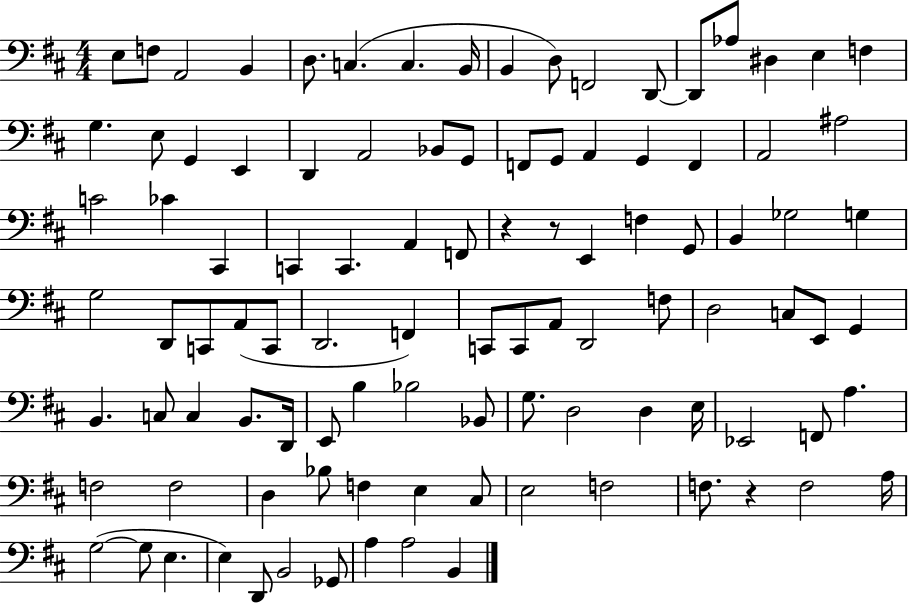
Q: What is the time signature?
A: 4/4